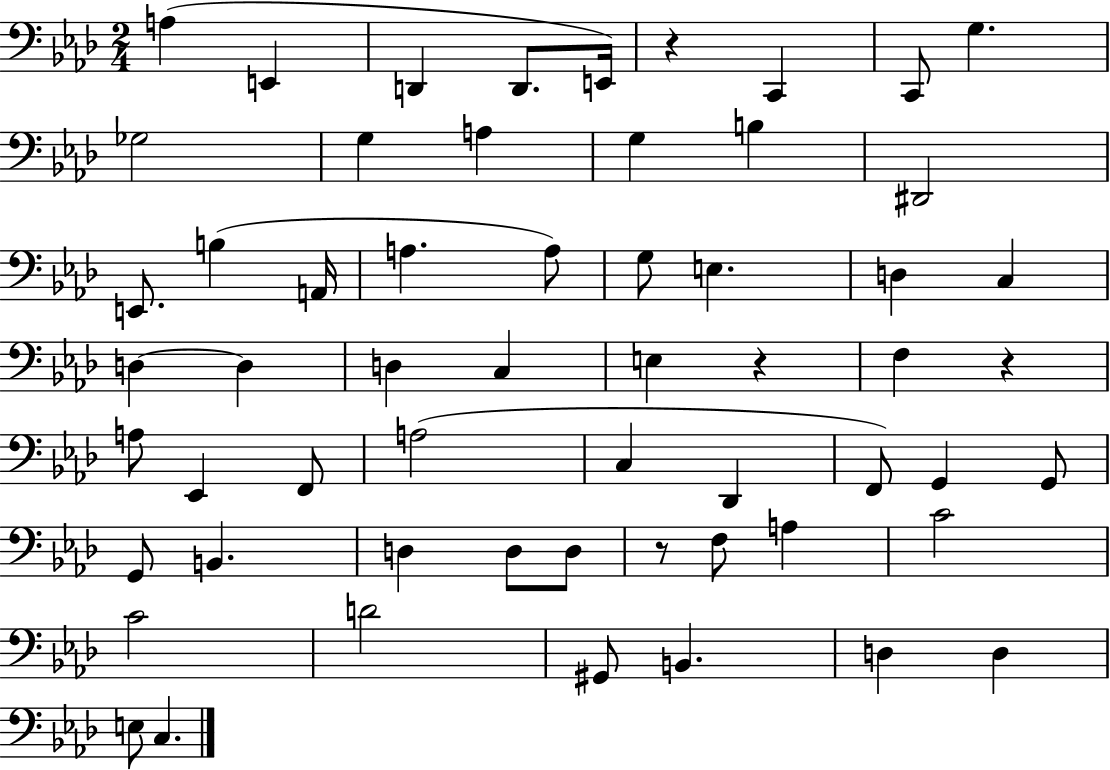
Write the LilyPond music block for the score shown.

{
  \clef bass
  \numericTimeSignature
  \time 2/4
  \key aes \major
  a4( e,4 | d,4 d,8. e,16) | r4 c,4 | c,8 g4. | \break ges2 | g4 a4 | g4 b4 | dis,2 | \break e,8. b4( a,16 | a4. a8) | g8 e4. | d4 c4 | \break d4~ d4 | d4 c4 | e4 r4 | f4 r4 | \break a8 ees,4 f,8 | a2( | c4 des,4 | f,8) g,4 g,8 | \break g,8 b,4. | d4 d8 d8 | r8 f8 a4 | c'2 | \break c'2 | d'2 | gis,8 b,4. | d4 d4 | \break e8 c4. | \bar "|."
}